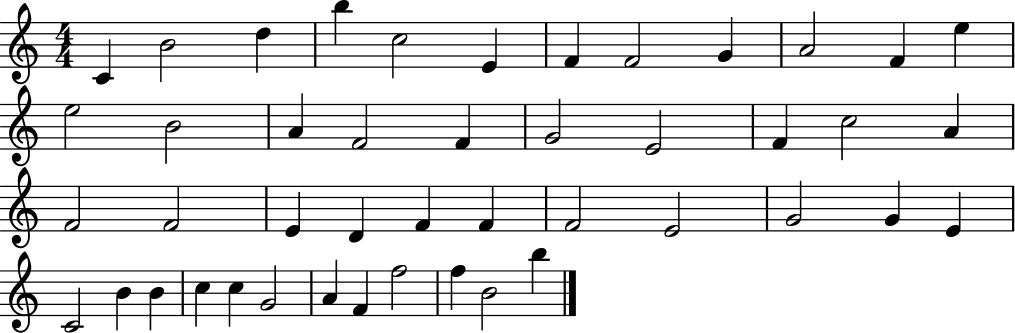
C4/q B4/h D5/q B5/q C5/h E4/q F4/q F4/h G4/q A4/h F4/q E5/q E5/h B4/h A4/q F4/h F4/q G4/h E4/h F4/q C5/h A4/q F4/h F4/h E4/q D4/q F4/q F4/q F4/h E4/h G4/h G4/q E4/q C4/h B4/q B4/q C5/q C5/q G4/h A4/q F4/q F5/h F5/q B4/h B5/q